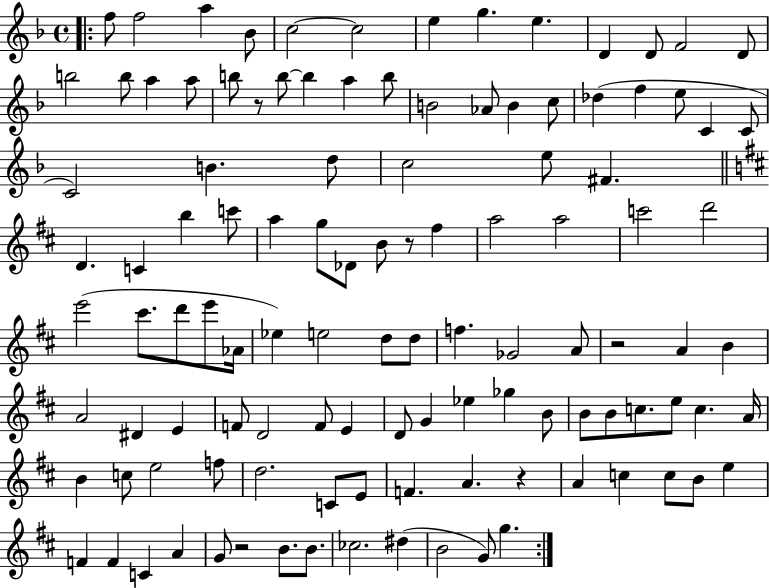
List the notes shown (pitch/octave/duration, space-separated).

F5/e F5/h A5/q Bb4/e C5/h C5/h E5/q G5/q. E5/q. D4/q D4/e F4/h D4/e B5/h B5/e A5/q A5/e B5/e R/e B5/e B5/q A5/q B5/e B4/h Ab4/e B4/q C5/e Db5/q F5/q E5/e C4/q C4/e C4/h B4/q. D5/e C5/h E5/e F#4/q. D4/q. C4/q B5/q C6/e A5/q G5/e Db4/e B4/e R/e F#5/q A5/h A5/h C6/h D6/h E6/h C#6/e. D6/e E6/e Ab4/s Eb5/q E5/h D5/e D5/e F5/q. Gb4/h A4/e R/h A4/q B4/q A4/h D#4/q E4/q F4/e D4/h F4/e E4/q D4/e G4/q Eb5/q Gb5/q B4/e B4/e B4/e C5/e. E5/e C5/q. A4/s B4/q C5/e E5/h F5/e D5/h. C4/e E4/e F4/q. A4/q. R/q A4/q C5/q C5/e B4/e E5/q F4/q F4/q C4/q A4/q G4/e R/h B4/e. B4/e. Cb5/h. D#5/q B4/h G4/e G5/q.